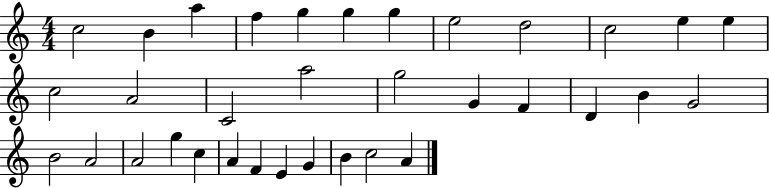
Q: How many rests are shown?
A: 0